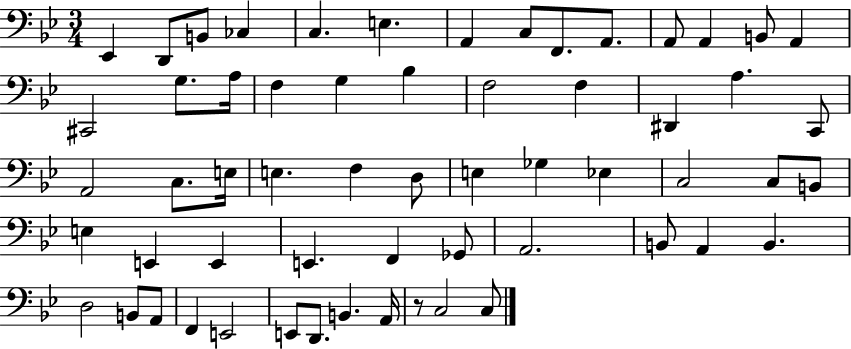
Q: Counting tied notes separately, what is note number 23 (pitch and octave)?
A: D#2